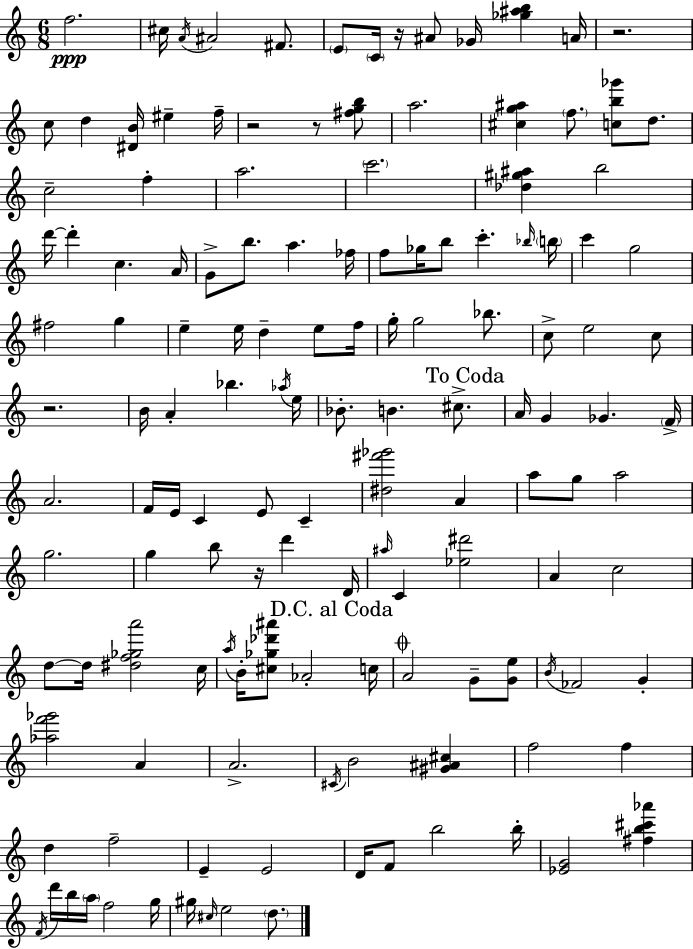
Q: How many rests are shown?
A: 6